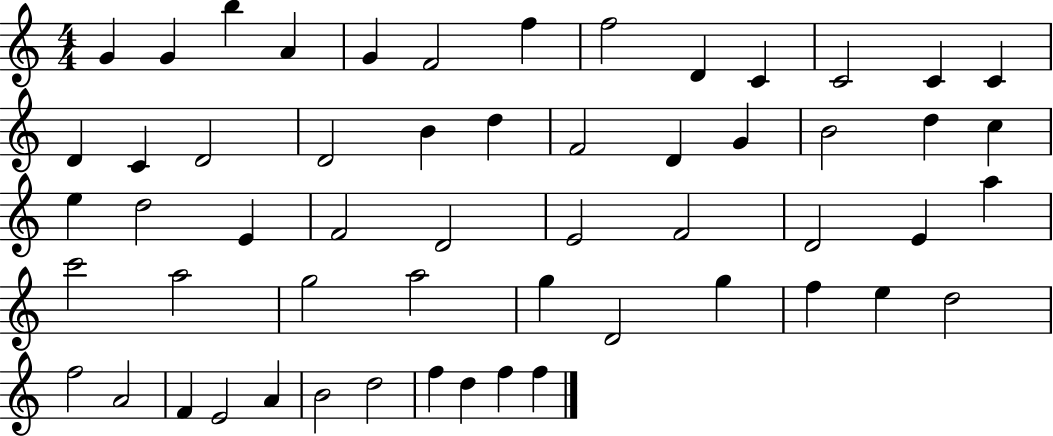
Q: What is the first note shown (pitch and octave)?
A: G4